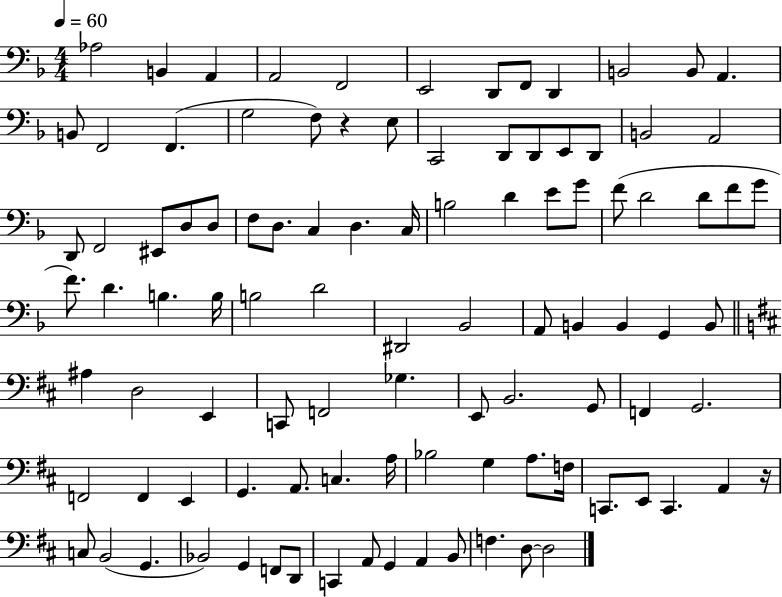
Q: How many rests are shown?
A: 2